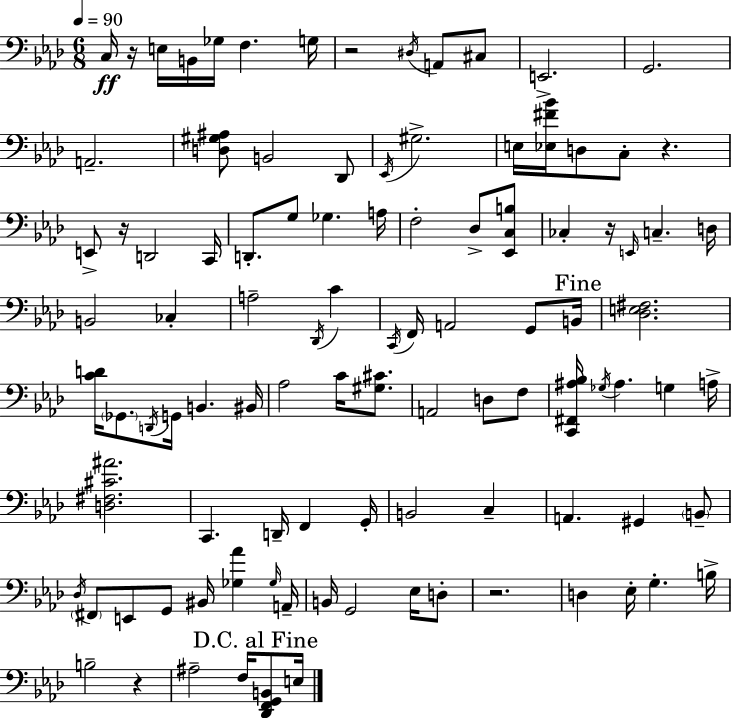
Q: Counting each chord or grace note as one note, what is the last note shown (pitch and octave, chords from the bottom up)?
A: E3